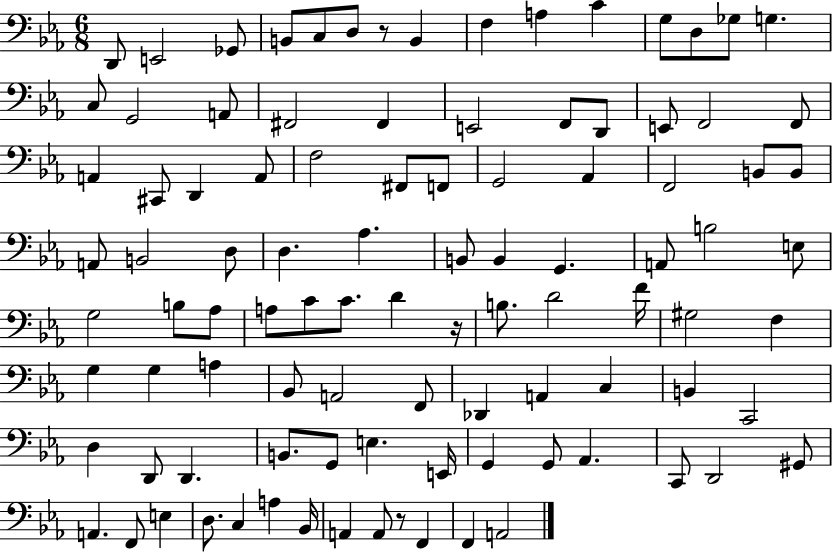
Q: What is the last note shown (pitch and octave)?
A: A2